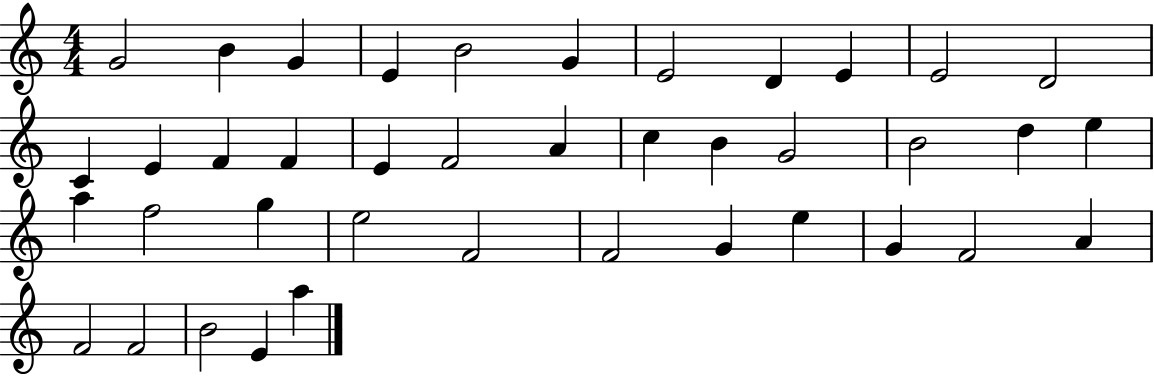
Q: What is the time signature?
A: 4/4